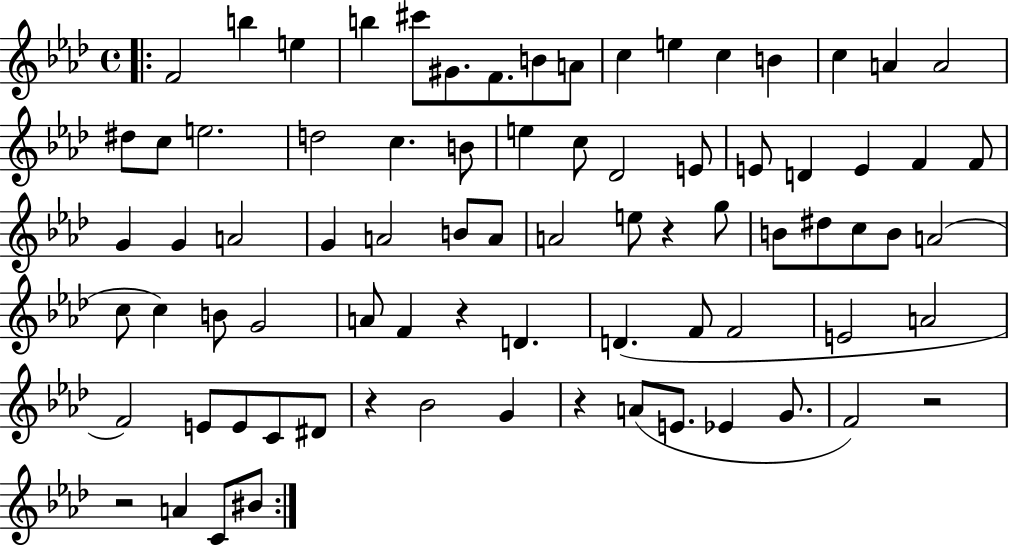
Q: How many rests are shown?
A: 6